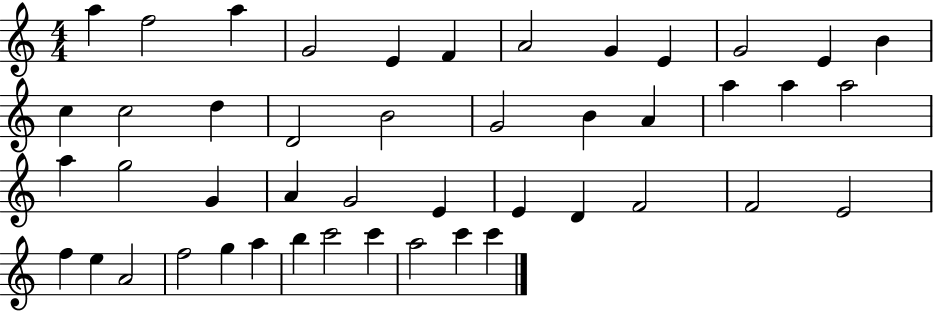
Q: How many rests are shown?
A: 0